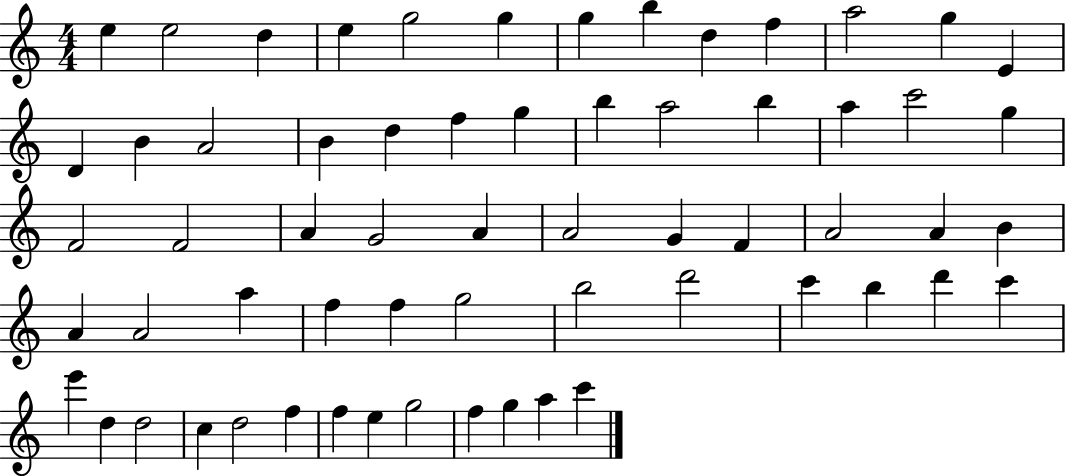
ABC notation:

X:1
T:
M:4/4
L:1/8
K:C
e2 e4 d2 | e2 g4 g2 | g2 b2 d2 f2 | a4 g2 E2 |
D2 B2 A4 | B2 d2 f2 g2 | b2 a4 b2 | a2 c'4 g2 |
F4 F4 | A2 G4 A2 | A4 G2 F2 | A4 A2 B2 |
A2 A4 a2 | f2 f2 g4 | b4 d'4 | c'2 b2 d'2 c'2 |
e'2 d2 d4 | c2 d4 f2 | f2 e2 g4 | f2 g2 a2 c'2 |]